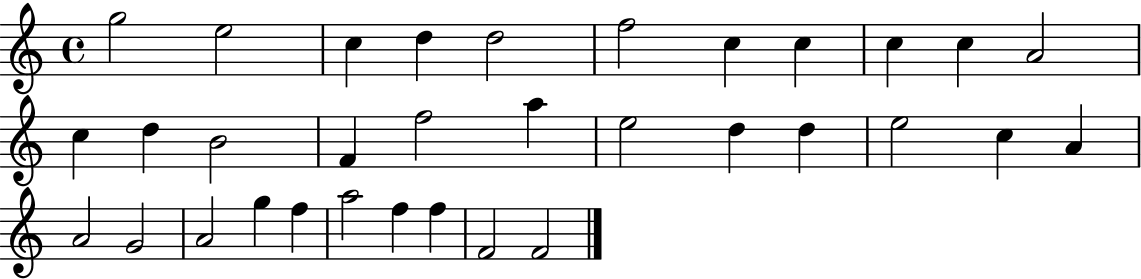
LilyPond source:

{
  \clef treble
  \time 4/4
  \defaultTimeSignature
  \key c \major
  g''2 e''2 | c''4 d''4 d''2 | f''2 c''4 c''4 | c''4 c''4 a'2 | \break c''4 d''4 b'2 | f'4 f''2 a''4 | e''2 d''4 d''4 | e''2 c''4 a'4 | \break a'2 g'2 | a'2 g''4 f''4 | a''2 f''4 f''4 | f'2 f'2 | \break \bar "|."
}